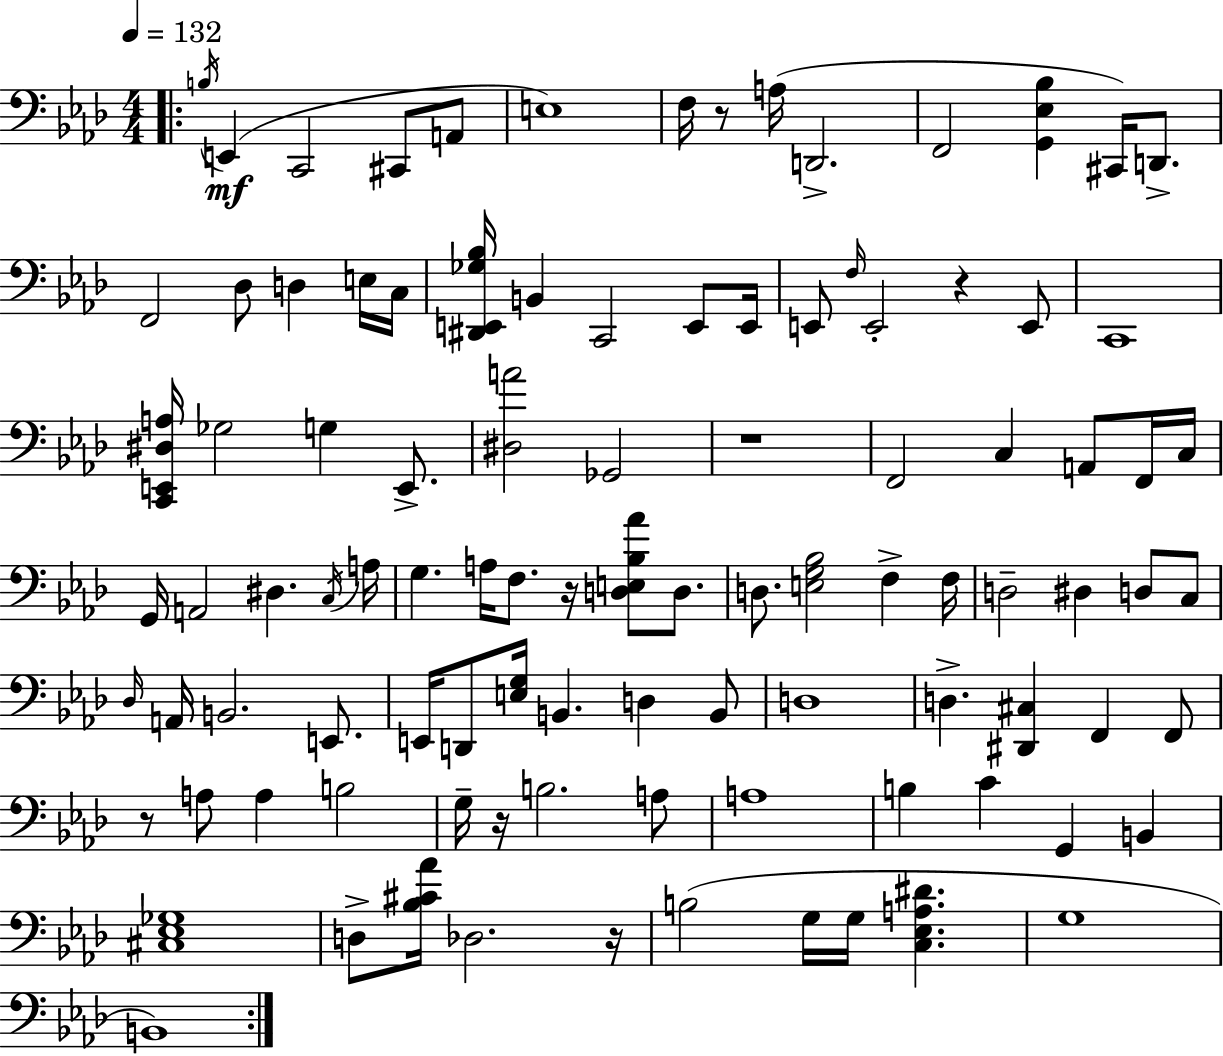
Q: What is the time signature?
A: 4/4